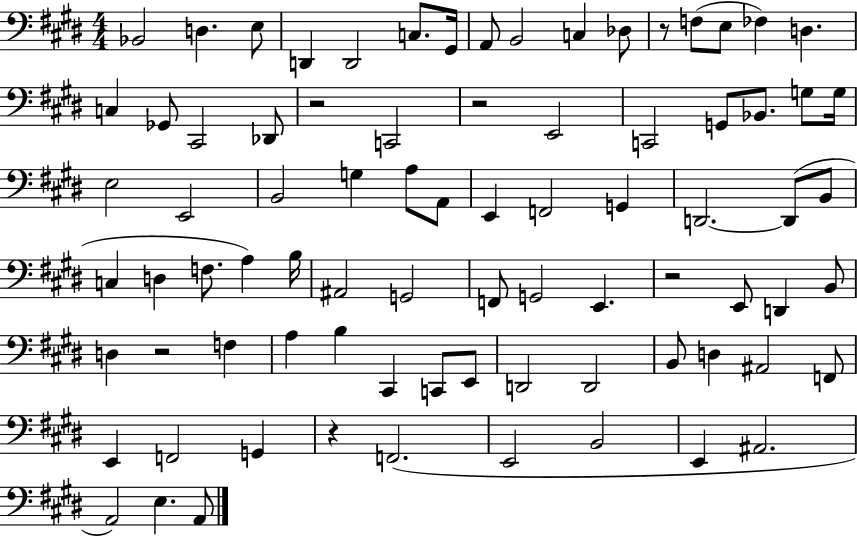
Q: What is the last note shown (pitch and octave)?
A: A2